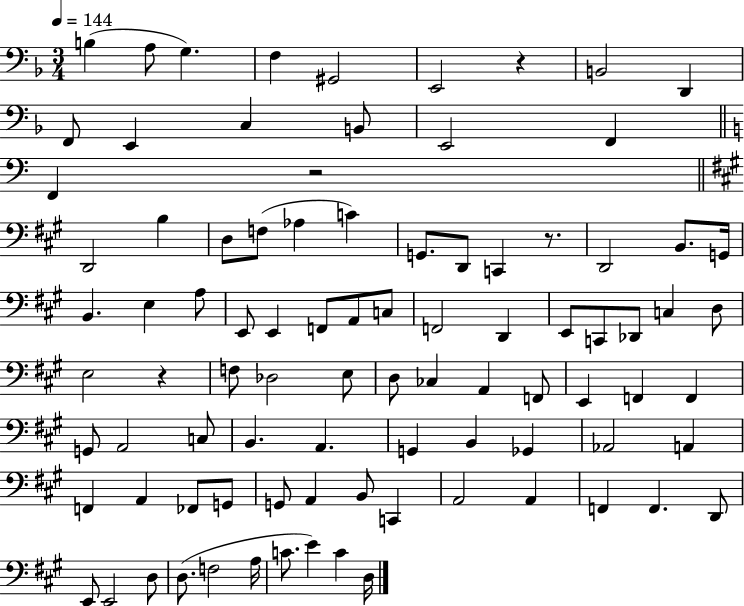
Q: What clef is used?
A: bass